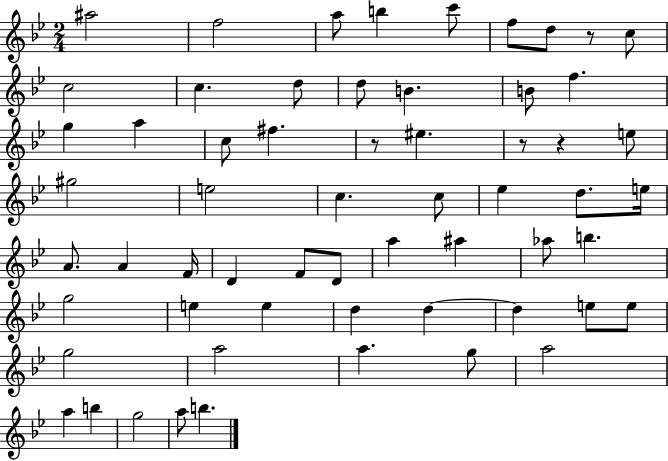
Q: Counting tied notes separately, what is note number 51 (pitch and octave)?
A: A5